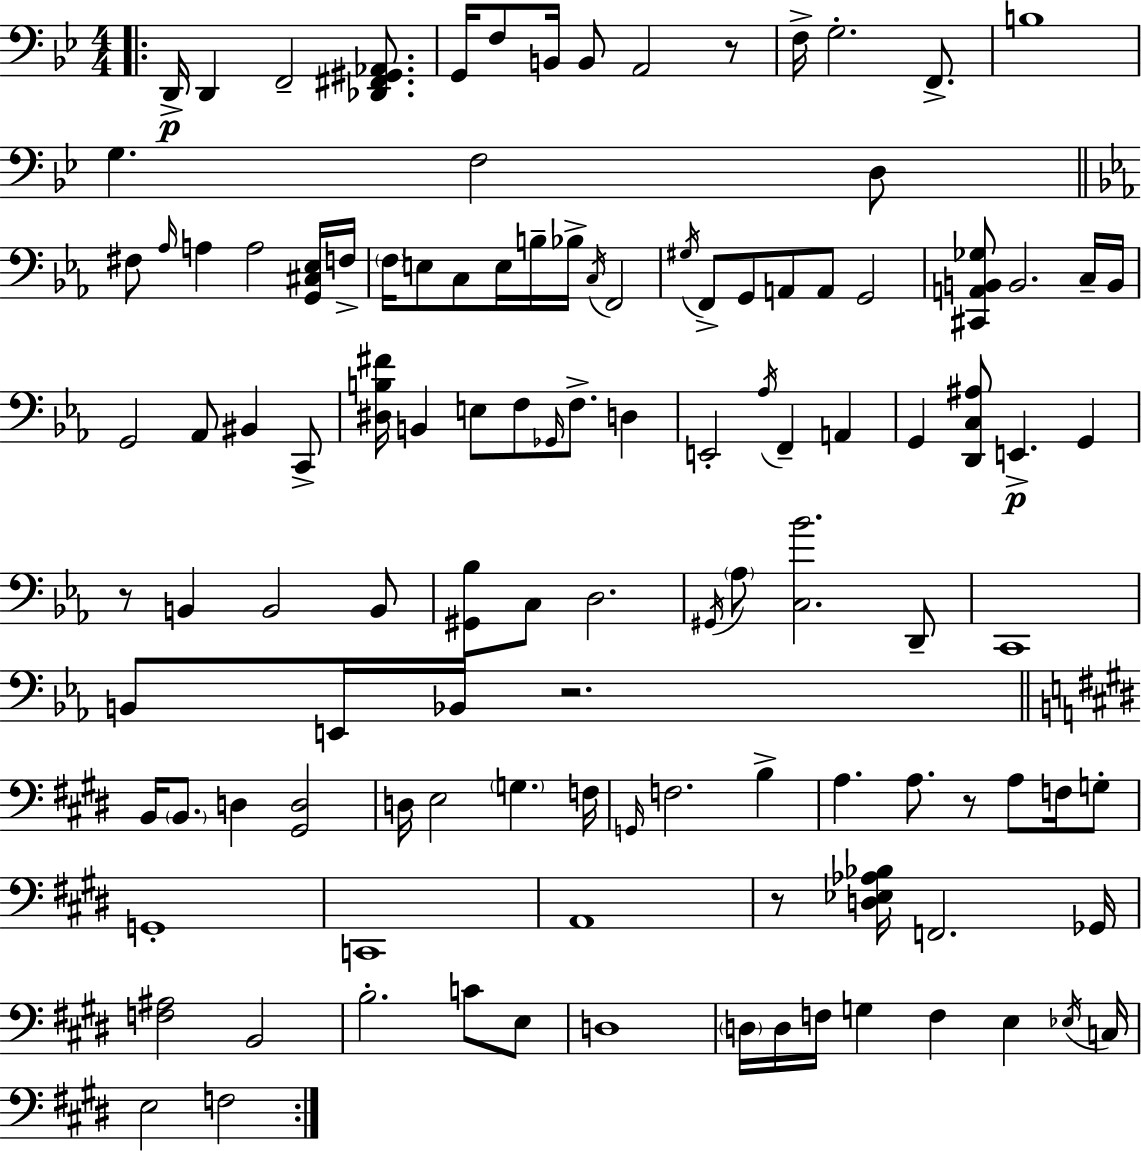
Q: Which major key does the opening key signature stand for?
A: Bb major